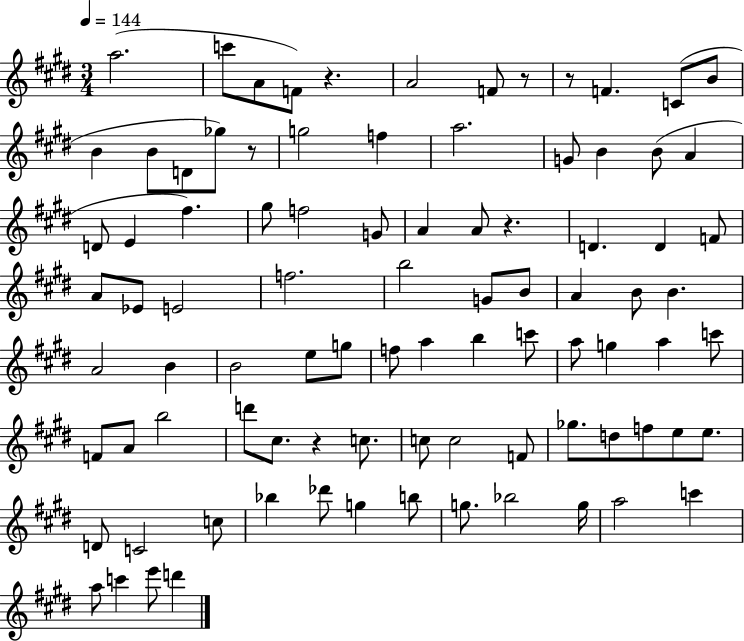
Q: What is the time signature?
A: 3/4